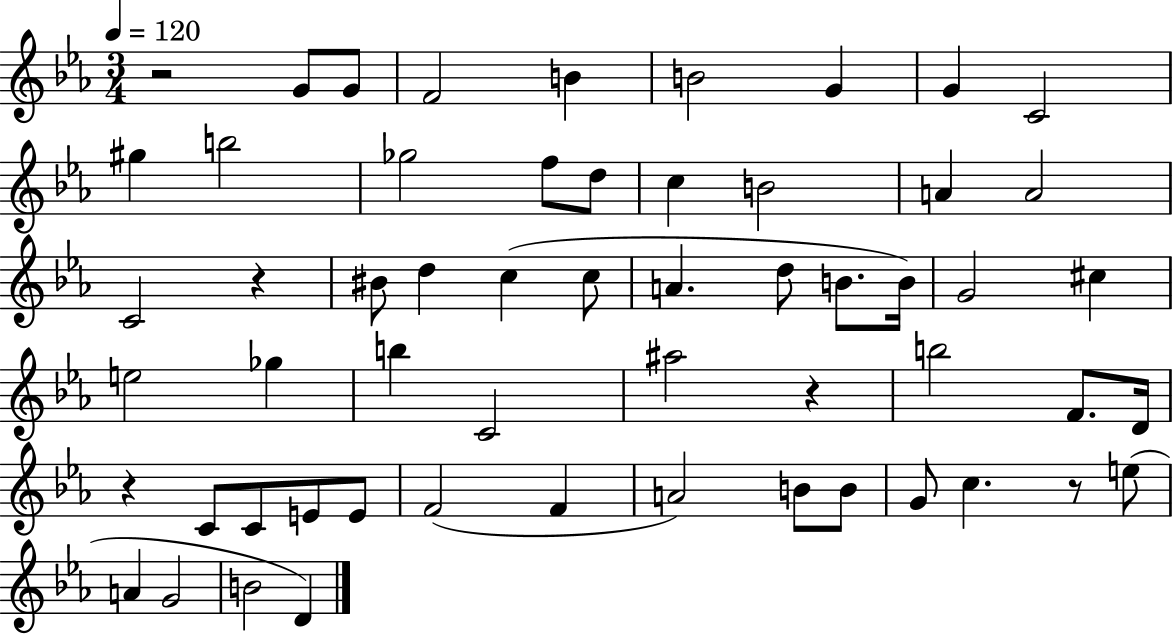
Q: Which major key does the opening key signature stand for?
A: Eb major